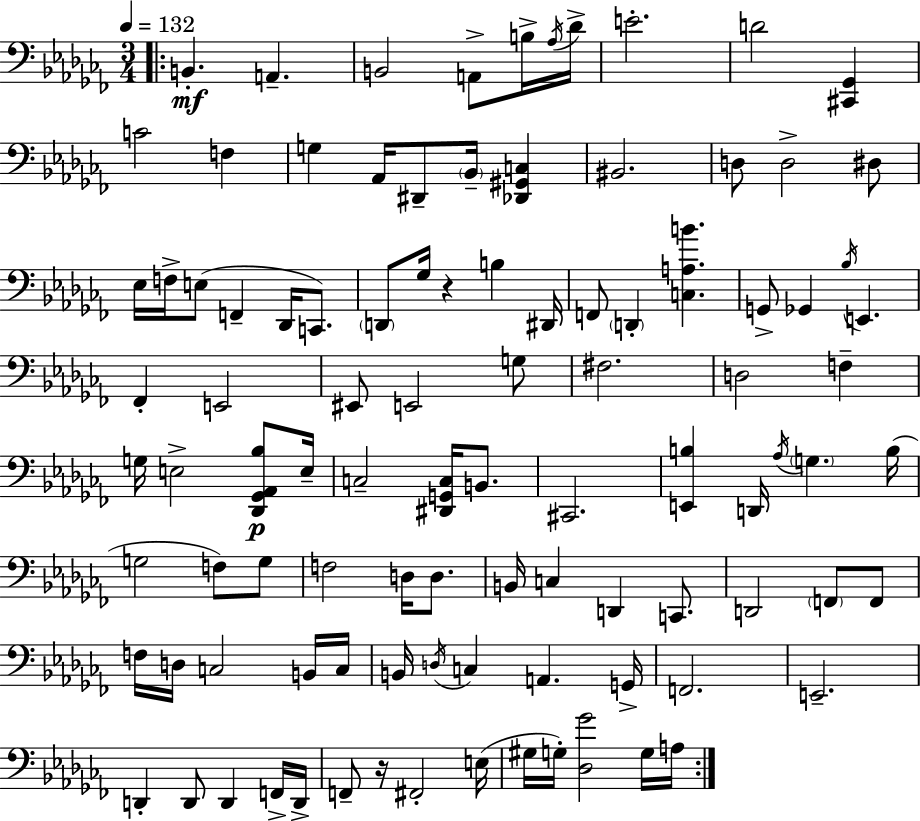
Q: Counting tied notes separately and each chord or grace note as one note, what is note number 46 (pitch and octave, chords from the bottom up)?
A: F3